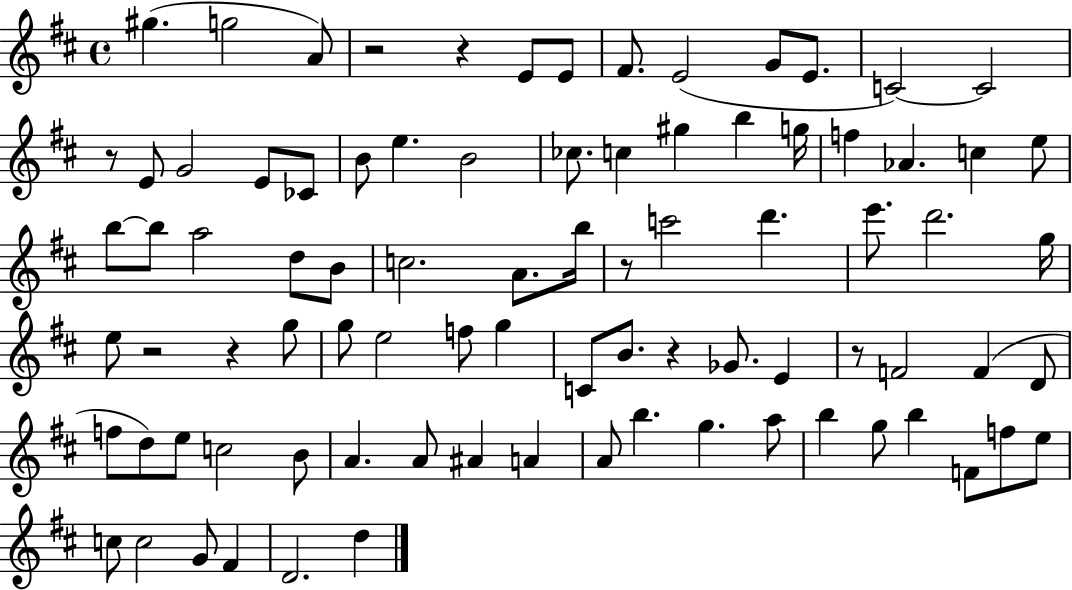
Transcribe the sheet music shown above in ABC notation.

X:1
T:
M:C
L:1/8
K:D
(^g3 =g4 A) | z4 z2 E E | F3/2 (E4 G E3/2 | =C4-) =C4 |
z E G4 E _C | B e3 B4 | _c3/2 =c2 ^g2 b2 =g/2 | =f2 _A3 =c2 e |
b- b a4 d B | =c6 A3/2 b/2 | z =c'4 d'3 | e'3/2 d'6 g/2 |
e z4 z2 g | g e4 =f g2 | =C B3/2 z2 _G3/2 E2 | z =F4 (=F2 D |
=f d) e =c4 B | A3 A ^A2 =A2 | A b3 g3 a | b2 g b2 =F =f e |
=c =c4 G F2 | D6 d2 |]